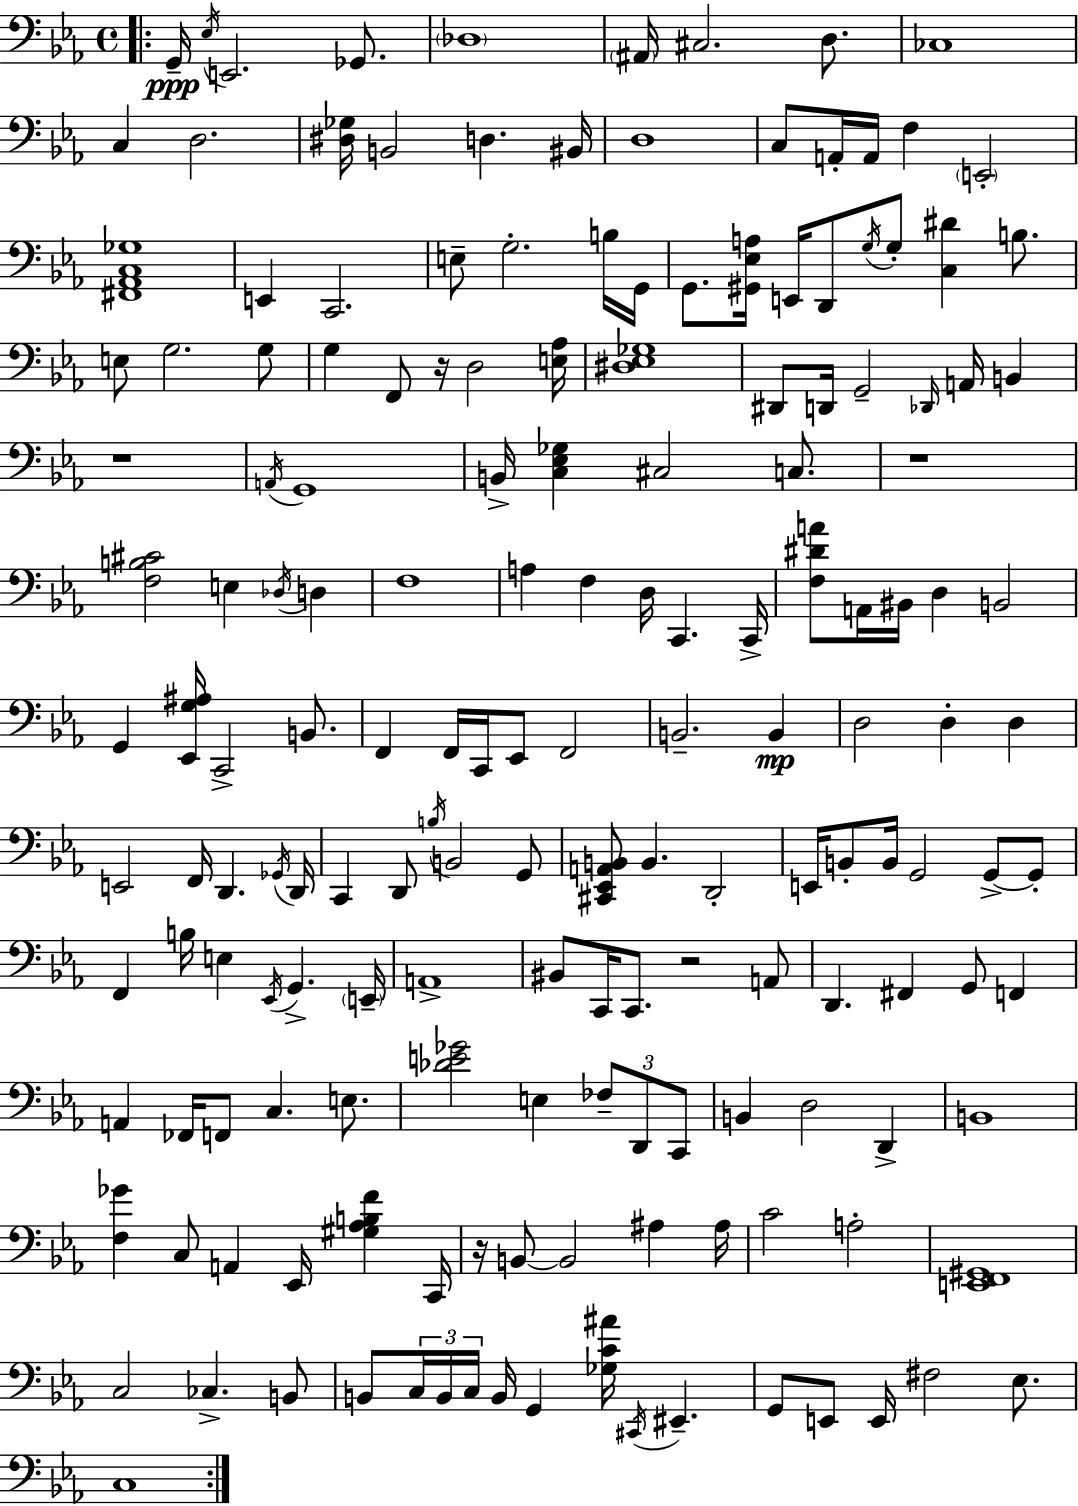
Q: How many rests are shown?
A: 5